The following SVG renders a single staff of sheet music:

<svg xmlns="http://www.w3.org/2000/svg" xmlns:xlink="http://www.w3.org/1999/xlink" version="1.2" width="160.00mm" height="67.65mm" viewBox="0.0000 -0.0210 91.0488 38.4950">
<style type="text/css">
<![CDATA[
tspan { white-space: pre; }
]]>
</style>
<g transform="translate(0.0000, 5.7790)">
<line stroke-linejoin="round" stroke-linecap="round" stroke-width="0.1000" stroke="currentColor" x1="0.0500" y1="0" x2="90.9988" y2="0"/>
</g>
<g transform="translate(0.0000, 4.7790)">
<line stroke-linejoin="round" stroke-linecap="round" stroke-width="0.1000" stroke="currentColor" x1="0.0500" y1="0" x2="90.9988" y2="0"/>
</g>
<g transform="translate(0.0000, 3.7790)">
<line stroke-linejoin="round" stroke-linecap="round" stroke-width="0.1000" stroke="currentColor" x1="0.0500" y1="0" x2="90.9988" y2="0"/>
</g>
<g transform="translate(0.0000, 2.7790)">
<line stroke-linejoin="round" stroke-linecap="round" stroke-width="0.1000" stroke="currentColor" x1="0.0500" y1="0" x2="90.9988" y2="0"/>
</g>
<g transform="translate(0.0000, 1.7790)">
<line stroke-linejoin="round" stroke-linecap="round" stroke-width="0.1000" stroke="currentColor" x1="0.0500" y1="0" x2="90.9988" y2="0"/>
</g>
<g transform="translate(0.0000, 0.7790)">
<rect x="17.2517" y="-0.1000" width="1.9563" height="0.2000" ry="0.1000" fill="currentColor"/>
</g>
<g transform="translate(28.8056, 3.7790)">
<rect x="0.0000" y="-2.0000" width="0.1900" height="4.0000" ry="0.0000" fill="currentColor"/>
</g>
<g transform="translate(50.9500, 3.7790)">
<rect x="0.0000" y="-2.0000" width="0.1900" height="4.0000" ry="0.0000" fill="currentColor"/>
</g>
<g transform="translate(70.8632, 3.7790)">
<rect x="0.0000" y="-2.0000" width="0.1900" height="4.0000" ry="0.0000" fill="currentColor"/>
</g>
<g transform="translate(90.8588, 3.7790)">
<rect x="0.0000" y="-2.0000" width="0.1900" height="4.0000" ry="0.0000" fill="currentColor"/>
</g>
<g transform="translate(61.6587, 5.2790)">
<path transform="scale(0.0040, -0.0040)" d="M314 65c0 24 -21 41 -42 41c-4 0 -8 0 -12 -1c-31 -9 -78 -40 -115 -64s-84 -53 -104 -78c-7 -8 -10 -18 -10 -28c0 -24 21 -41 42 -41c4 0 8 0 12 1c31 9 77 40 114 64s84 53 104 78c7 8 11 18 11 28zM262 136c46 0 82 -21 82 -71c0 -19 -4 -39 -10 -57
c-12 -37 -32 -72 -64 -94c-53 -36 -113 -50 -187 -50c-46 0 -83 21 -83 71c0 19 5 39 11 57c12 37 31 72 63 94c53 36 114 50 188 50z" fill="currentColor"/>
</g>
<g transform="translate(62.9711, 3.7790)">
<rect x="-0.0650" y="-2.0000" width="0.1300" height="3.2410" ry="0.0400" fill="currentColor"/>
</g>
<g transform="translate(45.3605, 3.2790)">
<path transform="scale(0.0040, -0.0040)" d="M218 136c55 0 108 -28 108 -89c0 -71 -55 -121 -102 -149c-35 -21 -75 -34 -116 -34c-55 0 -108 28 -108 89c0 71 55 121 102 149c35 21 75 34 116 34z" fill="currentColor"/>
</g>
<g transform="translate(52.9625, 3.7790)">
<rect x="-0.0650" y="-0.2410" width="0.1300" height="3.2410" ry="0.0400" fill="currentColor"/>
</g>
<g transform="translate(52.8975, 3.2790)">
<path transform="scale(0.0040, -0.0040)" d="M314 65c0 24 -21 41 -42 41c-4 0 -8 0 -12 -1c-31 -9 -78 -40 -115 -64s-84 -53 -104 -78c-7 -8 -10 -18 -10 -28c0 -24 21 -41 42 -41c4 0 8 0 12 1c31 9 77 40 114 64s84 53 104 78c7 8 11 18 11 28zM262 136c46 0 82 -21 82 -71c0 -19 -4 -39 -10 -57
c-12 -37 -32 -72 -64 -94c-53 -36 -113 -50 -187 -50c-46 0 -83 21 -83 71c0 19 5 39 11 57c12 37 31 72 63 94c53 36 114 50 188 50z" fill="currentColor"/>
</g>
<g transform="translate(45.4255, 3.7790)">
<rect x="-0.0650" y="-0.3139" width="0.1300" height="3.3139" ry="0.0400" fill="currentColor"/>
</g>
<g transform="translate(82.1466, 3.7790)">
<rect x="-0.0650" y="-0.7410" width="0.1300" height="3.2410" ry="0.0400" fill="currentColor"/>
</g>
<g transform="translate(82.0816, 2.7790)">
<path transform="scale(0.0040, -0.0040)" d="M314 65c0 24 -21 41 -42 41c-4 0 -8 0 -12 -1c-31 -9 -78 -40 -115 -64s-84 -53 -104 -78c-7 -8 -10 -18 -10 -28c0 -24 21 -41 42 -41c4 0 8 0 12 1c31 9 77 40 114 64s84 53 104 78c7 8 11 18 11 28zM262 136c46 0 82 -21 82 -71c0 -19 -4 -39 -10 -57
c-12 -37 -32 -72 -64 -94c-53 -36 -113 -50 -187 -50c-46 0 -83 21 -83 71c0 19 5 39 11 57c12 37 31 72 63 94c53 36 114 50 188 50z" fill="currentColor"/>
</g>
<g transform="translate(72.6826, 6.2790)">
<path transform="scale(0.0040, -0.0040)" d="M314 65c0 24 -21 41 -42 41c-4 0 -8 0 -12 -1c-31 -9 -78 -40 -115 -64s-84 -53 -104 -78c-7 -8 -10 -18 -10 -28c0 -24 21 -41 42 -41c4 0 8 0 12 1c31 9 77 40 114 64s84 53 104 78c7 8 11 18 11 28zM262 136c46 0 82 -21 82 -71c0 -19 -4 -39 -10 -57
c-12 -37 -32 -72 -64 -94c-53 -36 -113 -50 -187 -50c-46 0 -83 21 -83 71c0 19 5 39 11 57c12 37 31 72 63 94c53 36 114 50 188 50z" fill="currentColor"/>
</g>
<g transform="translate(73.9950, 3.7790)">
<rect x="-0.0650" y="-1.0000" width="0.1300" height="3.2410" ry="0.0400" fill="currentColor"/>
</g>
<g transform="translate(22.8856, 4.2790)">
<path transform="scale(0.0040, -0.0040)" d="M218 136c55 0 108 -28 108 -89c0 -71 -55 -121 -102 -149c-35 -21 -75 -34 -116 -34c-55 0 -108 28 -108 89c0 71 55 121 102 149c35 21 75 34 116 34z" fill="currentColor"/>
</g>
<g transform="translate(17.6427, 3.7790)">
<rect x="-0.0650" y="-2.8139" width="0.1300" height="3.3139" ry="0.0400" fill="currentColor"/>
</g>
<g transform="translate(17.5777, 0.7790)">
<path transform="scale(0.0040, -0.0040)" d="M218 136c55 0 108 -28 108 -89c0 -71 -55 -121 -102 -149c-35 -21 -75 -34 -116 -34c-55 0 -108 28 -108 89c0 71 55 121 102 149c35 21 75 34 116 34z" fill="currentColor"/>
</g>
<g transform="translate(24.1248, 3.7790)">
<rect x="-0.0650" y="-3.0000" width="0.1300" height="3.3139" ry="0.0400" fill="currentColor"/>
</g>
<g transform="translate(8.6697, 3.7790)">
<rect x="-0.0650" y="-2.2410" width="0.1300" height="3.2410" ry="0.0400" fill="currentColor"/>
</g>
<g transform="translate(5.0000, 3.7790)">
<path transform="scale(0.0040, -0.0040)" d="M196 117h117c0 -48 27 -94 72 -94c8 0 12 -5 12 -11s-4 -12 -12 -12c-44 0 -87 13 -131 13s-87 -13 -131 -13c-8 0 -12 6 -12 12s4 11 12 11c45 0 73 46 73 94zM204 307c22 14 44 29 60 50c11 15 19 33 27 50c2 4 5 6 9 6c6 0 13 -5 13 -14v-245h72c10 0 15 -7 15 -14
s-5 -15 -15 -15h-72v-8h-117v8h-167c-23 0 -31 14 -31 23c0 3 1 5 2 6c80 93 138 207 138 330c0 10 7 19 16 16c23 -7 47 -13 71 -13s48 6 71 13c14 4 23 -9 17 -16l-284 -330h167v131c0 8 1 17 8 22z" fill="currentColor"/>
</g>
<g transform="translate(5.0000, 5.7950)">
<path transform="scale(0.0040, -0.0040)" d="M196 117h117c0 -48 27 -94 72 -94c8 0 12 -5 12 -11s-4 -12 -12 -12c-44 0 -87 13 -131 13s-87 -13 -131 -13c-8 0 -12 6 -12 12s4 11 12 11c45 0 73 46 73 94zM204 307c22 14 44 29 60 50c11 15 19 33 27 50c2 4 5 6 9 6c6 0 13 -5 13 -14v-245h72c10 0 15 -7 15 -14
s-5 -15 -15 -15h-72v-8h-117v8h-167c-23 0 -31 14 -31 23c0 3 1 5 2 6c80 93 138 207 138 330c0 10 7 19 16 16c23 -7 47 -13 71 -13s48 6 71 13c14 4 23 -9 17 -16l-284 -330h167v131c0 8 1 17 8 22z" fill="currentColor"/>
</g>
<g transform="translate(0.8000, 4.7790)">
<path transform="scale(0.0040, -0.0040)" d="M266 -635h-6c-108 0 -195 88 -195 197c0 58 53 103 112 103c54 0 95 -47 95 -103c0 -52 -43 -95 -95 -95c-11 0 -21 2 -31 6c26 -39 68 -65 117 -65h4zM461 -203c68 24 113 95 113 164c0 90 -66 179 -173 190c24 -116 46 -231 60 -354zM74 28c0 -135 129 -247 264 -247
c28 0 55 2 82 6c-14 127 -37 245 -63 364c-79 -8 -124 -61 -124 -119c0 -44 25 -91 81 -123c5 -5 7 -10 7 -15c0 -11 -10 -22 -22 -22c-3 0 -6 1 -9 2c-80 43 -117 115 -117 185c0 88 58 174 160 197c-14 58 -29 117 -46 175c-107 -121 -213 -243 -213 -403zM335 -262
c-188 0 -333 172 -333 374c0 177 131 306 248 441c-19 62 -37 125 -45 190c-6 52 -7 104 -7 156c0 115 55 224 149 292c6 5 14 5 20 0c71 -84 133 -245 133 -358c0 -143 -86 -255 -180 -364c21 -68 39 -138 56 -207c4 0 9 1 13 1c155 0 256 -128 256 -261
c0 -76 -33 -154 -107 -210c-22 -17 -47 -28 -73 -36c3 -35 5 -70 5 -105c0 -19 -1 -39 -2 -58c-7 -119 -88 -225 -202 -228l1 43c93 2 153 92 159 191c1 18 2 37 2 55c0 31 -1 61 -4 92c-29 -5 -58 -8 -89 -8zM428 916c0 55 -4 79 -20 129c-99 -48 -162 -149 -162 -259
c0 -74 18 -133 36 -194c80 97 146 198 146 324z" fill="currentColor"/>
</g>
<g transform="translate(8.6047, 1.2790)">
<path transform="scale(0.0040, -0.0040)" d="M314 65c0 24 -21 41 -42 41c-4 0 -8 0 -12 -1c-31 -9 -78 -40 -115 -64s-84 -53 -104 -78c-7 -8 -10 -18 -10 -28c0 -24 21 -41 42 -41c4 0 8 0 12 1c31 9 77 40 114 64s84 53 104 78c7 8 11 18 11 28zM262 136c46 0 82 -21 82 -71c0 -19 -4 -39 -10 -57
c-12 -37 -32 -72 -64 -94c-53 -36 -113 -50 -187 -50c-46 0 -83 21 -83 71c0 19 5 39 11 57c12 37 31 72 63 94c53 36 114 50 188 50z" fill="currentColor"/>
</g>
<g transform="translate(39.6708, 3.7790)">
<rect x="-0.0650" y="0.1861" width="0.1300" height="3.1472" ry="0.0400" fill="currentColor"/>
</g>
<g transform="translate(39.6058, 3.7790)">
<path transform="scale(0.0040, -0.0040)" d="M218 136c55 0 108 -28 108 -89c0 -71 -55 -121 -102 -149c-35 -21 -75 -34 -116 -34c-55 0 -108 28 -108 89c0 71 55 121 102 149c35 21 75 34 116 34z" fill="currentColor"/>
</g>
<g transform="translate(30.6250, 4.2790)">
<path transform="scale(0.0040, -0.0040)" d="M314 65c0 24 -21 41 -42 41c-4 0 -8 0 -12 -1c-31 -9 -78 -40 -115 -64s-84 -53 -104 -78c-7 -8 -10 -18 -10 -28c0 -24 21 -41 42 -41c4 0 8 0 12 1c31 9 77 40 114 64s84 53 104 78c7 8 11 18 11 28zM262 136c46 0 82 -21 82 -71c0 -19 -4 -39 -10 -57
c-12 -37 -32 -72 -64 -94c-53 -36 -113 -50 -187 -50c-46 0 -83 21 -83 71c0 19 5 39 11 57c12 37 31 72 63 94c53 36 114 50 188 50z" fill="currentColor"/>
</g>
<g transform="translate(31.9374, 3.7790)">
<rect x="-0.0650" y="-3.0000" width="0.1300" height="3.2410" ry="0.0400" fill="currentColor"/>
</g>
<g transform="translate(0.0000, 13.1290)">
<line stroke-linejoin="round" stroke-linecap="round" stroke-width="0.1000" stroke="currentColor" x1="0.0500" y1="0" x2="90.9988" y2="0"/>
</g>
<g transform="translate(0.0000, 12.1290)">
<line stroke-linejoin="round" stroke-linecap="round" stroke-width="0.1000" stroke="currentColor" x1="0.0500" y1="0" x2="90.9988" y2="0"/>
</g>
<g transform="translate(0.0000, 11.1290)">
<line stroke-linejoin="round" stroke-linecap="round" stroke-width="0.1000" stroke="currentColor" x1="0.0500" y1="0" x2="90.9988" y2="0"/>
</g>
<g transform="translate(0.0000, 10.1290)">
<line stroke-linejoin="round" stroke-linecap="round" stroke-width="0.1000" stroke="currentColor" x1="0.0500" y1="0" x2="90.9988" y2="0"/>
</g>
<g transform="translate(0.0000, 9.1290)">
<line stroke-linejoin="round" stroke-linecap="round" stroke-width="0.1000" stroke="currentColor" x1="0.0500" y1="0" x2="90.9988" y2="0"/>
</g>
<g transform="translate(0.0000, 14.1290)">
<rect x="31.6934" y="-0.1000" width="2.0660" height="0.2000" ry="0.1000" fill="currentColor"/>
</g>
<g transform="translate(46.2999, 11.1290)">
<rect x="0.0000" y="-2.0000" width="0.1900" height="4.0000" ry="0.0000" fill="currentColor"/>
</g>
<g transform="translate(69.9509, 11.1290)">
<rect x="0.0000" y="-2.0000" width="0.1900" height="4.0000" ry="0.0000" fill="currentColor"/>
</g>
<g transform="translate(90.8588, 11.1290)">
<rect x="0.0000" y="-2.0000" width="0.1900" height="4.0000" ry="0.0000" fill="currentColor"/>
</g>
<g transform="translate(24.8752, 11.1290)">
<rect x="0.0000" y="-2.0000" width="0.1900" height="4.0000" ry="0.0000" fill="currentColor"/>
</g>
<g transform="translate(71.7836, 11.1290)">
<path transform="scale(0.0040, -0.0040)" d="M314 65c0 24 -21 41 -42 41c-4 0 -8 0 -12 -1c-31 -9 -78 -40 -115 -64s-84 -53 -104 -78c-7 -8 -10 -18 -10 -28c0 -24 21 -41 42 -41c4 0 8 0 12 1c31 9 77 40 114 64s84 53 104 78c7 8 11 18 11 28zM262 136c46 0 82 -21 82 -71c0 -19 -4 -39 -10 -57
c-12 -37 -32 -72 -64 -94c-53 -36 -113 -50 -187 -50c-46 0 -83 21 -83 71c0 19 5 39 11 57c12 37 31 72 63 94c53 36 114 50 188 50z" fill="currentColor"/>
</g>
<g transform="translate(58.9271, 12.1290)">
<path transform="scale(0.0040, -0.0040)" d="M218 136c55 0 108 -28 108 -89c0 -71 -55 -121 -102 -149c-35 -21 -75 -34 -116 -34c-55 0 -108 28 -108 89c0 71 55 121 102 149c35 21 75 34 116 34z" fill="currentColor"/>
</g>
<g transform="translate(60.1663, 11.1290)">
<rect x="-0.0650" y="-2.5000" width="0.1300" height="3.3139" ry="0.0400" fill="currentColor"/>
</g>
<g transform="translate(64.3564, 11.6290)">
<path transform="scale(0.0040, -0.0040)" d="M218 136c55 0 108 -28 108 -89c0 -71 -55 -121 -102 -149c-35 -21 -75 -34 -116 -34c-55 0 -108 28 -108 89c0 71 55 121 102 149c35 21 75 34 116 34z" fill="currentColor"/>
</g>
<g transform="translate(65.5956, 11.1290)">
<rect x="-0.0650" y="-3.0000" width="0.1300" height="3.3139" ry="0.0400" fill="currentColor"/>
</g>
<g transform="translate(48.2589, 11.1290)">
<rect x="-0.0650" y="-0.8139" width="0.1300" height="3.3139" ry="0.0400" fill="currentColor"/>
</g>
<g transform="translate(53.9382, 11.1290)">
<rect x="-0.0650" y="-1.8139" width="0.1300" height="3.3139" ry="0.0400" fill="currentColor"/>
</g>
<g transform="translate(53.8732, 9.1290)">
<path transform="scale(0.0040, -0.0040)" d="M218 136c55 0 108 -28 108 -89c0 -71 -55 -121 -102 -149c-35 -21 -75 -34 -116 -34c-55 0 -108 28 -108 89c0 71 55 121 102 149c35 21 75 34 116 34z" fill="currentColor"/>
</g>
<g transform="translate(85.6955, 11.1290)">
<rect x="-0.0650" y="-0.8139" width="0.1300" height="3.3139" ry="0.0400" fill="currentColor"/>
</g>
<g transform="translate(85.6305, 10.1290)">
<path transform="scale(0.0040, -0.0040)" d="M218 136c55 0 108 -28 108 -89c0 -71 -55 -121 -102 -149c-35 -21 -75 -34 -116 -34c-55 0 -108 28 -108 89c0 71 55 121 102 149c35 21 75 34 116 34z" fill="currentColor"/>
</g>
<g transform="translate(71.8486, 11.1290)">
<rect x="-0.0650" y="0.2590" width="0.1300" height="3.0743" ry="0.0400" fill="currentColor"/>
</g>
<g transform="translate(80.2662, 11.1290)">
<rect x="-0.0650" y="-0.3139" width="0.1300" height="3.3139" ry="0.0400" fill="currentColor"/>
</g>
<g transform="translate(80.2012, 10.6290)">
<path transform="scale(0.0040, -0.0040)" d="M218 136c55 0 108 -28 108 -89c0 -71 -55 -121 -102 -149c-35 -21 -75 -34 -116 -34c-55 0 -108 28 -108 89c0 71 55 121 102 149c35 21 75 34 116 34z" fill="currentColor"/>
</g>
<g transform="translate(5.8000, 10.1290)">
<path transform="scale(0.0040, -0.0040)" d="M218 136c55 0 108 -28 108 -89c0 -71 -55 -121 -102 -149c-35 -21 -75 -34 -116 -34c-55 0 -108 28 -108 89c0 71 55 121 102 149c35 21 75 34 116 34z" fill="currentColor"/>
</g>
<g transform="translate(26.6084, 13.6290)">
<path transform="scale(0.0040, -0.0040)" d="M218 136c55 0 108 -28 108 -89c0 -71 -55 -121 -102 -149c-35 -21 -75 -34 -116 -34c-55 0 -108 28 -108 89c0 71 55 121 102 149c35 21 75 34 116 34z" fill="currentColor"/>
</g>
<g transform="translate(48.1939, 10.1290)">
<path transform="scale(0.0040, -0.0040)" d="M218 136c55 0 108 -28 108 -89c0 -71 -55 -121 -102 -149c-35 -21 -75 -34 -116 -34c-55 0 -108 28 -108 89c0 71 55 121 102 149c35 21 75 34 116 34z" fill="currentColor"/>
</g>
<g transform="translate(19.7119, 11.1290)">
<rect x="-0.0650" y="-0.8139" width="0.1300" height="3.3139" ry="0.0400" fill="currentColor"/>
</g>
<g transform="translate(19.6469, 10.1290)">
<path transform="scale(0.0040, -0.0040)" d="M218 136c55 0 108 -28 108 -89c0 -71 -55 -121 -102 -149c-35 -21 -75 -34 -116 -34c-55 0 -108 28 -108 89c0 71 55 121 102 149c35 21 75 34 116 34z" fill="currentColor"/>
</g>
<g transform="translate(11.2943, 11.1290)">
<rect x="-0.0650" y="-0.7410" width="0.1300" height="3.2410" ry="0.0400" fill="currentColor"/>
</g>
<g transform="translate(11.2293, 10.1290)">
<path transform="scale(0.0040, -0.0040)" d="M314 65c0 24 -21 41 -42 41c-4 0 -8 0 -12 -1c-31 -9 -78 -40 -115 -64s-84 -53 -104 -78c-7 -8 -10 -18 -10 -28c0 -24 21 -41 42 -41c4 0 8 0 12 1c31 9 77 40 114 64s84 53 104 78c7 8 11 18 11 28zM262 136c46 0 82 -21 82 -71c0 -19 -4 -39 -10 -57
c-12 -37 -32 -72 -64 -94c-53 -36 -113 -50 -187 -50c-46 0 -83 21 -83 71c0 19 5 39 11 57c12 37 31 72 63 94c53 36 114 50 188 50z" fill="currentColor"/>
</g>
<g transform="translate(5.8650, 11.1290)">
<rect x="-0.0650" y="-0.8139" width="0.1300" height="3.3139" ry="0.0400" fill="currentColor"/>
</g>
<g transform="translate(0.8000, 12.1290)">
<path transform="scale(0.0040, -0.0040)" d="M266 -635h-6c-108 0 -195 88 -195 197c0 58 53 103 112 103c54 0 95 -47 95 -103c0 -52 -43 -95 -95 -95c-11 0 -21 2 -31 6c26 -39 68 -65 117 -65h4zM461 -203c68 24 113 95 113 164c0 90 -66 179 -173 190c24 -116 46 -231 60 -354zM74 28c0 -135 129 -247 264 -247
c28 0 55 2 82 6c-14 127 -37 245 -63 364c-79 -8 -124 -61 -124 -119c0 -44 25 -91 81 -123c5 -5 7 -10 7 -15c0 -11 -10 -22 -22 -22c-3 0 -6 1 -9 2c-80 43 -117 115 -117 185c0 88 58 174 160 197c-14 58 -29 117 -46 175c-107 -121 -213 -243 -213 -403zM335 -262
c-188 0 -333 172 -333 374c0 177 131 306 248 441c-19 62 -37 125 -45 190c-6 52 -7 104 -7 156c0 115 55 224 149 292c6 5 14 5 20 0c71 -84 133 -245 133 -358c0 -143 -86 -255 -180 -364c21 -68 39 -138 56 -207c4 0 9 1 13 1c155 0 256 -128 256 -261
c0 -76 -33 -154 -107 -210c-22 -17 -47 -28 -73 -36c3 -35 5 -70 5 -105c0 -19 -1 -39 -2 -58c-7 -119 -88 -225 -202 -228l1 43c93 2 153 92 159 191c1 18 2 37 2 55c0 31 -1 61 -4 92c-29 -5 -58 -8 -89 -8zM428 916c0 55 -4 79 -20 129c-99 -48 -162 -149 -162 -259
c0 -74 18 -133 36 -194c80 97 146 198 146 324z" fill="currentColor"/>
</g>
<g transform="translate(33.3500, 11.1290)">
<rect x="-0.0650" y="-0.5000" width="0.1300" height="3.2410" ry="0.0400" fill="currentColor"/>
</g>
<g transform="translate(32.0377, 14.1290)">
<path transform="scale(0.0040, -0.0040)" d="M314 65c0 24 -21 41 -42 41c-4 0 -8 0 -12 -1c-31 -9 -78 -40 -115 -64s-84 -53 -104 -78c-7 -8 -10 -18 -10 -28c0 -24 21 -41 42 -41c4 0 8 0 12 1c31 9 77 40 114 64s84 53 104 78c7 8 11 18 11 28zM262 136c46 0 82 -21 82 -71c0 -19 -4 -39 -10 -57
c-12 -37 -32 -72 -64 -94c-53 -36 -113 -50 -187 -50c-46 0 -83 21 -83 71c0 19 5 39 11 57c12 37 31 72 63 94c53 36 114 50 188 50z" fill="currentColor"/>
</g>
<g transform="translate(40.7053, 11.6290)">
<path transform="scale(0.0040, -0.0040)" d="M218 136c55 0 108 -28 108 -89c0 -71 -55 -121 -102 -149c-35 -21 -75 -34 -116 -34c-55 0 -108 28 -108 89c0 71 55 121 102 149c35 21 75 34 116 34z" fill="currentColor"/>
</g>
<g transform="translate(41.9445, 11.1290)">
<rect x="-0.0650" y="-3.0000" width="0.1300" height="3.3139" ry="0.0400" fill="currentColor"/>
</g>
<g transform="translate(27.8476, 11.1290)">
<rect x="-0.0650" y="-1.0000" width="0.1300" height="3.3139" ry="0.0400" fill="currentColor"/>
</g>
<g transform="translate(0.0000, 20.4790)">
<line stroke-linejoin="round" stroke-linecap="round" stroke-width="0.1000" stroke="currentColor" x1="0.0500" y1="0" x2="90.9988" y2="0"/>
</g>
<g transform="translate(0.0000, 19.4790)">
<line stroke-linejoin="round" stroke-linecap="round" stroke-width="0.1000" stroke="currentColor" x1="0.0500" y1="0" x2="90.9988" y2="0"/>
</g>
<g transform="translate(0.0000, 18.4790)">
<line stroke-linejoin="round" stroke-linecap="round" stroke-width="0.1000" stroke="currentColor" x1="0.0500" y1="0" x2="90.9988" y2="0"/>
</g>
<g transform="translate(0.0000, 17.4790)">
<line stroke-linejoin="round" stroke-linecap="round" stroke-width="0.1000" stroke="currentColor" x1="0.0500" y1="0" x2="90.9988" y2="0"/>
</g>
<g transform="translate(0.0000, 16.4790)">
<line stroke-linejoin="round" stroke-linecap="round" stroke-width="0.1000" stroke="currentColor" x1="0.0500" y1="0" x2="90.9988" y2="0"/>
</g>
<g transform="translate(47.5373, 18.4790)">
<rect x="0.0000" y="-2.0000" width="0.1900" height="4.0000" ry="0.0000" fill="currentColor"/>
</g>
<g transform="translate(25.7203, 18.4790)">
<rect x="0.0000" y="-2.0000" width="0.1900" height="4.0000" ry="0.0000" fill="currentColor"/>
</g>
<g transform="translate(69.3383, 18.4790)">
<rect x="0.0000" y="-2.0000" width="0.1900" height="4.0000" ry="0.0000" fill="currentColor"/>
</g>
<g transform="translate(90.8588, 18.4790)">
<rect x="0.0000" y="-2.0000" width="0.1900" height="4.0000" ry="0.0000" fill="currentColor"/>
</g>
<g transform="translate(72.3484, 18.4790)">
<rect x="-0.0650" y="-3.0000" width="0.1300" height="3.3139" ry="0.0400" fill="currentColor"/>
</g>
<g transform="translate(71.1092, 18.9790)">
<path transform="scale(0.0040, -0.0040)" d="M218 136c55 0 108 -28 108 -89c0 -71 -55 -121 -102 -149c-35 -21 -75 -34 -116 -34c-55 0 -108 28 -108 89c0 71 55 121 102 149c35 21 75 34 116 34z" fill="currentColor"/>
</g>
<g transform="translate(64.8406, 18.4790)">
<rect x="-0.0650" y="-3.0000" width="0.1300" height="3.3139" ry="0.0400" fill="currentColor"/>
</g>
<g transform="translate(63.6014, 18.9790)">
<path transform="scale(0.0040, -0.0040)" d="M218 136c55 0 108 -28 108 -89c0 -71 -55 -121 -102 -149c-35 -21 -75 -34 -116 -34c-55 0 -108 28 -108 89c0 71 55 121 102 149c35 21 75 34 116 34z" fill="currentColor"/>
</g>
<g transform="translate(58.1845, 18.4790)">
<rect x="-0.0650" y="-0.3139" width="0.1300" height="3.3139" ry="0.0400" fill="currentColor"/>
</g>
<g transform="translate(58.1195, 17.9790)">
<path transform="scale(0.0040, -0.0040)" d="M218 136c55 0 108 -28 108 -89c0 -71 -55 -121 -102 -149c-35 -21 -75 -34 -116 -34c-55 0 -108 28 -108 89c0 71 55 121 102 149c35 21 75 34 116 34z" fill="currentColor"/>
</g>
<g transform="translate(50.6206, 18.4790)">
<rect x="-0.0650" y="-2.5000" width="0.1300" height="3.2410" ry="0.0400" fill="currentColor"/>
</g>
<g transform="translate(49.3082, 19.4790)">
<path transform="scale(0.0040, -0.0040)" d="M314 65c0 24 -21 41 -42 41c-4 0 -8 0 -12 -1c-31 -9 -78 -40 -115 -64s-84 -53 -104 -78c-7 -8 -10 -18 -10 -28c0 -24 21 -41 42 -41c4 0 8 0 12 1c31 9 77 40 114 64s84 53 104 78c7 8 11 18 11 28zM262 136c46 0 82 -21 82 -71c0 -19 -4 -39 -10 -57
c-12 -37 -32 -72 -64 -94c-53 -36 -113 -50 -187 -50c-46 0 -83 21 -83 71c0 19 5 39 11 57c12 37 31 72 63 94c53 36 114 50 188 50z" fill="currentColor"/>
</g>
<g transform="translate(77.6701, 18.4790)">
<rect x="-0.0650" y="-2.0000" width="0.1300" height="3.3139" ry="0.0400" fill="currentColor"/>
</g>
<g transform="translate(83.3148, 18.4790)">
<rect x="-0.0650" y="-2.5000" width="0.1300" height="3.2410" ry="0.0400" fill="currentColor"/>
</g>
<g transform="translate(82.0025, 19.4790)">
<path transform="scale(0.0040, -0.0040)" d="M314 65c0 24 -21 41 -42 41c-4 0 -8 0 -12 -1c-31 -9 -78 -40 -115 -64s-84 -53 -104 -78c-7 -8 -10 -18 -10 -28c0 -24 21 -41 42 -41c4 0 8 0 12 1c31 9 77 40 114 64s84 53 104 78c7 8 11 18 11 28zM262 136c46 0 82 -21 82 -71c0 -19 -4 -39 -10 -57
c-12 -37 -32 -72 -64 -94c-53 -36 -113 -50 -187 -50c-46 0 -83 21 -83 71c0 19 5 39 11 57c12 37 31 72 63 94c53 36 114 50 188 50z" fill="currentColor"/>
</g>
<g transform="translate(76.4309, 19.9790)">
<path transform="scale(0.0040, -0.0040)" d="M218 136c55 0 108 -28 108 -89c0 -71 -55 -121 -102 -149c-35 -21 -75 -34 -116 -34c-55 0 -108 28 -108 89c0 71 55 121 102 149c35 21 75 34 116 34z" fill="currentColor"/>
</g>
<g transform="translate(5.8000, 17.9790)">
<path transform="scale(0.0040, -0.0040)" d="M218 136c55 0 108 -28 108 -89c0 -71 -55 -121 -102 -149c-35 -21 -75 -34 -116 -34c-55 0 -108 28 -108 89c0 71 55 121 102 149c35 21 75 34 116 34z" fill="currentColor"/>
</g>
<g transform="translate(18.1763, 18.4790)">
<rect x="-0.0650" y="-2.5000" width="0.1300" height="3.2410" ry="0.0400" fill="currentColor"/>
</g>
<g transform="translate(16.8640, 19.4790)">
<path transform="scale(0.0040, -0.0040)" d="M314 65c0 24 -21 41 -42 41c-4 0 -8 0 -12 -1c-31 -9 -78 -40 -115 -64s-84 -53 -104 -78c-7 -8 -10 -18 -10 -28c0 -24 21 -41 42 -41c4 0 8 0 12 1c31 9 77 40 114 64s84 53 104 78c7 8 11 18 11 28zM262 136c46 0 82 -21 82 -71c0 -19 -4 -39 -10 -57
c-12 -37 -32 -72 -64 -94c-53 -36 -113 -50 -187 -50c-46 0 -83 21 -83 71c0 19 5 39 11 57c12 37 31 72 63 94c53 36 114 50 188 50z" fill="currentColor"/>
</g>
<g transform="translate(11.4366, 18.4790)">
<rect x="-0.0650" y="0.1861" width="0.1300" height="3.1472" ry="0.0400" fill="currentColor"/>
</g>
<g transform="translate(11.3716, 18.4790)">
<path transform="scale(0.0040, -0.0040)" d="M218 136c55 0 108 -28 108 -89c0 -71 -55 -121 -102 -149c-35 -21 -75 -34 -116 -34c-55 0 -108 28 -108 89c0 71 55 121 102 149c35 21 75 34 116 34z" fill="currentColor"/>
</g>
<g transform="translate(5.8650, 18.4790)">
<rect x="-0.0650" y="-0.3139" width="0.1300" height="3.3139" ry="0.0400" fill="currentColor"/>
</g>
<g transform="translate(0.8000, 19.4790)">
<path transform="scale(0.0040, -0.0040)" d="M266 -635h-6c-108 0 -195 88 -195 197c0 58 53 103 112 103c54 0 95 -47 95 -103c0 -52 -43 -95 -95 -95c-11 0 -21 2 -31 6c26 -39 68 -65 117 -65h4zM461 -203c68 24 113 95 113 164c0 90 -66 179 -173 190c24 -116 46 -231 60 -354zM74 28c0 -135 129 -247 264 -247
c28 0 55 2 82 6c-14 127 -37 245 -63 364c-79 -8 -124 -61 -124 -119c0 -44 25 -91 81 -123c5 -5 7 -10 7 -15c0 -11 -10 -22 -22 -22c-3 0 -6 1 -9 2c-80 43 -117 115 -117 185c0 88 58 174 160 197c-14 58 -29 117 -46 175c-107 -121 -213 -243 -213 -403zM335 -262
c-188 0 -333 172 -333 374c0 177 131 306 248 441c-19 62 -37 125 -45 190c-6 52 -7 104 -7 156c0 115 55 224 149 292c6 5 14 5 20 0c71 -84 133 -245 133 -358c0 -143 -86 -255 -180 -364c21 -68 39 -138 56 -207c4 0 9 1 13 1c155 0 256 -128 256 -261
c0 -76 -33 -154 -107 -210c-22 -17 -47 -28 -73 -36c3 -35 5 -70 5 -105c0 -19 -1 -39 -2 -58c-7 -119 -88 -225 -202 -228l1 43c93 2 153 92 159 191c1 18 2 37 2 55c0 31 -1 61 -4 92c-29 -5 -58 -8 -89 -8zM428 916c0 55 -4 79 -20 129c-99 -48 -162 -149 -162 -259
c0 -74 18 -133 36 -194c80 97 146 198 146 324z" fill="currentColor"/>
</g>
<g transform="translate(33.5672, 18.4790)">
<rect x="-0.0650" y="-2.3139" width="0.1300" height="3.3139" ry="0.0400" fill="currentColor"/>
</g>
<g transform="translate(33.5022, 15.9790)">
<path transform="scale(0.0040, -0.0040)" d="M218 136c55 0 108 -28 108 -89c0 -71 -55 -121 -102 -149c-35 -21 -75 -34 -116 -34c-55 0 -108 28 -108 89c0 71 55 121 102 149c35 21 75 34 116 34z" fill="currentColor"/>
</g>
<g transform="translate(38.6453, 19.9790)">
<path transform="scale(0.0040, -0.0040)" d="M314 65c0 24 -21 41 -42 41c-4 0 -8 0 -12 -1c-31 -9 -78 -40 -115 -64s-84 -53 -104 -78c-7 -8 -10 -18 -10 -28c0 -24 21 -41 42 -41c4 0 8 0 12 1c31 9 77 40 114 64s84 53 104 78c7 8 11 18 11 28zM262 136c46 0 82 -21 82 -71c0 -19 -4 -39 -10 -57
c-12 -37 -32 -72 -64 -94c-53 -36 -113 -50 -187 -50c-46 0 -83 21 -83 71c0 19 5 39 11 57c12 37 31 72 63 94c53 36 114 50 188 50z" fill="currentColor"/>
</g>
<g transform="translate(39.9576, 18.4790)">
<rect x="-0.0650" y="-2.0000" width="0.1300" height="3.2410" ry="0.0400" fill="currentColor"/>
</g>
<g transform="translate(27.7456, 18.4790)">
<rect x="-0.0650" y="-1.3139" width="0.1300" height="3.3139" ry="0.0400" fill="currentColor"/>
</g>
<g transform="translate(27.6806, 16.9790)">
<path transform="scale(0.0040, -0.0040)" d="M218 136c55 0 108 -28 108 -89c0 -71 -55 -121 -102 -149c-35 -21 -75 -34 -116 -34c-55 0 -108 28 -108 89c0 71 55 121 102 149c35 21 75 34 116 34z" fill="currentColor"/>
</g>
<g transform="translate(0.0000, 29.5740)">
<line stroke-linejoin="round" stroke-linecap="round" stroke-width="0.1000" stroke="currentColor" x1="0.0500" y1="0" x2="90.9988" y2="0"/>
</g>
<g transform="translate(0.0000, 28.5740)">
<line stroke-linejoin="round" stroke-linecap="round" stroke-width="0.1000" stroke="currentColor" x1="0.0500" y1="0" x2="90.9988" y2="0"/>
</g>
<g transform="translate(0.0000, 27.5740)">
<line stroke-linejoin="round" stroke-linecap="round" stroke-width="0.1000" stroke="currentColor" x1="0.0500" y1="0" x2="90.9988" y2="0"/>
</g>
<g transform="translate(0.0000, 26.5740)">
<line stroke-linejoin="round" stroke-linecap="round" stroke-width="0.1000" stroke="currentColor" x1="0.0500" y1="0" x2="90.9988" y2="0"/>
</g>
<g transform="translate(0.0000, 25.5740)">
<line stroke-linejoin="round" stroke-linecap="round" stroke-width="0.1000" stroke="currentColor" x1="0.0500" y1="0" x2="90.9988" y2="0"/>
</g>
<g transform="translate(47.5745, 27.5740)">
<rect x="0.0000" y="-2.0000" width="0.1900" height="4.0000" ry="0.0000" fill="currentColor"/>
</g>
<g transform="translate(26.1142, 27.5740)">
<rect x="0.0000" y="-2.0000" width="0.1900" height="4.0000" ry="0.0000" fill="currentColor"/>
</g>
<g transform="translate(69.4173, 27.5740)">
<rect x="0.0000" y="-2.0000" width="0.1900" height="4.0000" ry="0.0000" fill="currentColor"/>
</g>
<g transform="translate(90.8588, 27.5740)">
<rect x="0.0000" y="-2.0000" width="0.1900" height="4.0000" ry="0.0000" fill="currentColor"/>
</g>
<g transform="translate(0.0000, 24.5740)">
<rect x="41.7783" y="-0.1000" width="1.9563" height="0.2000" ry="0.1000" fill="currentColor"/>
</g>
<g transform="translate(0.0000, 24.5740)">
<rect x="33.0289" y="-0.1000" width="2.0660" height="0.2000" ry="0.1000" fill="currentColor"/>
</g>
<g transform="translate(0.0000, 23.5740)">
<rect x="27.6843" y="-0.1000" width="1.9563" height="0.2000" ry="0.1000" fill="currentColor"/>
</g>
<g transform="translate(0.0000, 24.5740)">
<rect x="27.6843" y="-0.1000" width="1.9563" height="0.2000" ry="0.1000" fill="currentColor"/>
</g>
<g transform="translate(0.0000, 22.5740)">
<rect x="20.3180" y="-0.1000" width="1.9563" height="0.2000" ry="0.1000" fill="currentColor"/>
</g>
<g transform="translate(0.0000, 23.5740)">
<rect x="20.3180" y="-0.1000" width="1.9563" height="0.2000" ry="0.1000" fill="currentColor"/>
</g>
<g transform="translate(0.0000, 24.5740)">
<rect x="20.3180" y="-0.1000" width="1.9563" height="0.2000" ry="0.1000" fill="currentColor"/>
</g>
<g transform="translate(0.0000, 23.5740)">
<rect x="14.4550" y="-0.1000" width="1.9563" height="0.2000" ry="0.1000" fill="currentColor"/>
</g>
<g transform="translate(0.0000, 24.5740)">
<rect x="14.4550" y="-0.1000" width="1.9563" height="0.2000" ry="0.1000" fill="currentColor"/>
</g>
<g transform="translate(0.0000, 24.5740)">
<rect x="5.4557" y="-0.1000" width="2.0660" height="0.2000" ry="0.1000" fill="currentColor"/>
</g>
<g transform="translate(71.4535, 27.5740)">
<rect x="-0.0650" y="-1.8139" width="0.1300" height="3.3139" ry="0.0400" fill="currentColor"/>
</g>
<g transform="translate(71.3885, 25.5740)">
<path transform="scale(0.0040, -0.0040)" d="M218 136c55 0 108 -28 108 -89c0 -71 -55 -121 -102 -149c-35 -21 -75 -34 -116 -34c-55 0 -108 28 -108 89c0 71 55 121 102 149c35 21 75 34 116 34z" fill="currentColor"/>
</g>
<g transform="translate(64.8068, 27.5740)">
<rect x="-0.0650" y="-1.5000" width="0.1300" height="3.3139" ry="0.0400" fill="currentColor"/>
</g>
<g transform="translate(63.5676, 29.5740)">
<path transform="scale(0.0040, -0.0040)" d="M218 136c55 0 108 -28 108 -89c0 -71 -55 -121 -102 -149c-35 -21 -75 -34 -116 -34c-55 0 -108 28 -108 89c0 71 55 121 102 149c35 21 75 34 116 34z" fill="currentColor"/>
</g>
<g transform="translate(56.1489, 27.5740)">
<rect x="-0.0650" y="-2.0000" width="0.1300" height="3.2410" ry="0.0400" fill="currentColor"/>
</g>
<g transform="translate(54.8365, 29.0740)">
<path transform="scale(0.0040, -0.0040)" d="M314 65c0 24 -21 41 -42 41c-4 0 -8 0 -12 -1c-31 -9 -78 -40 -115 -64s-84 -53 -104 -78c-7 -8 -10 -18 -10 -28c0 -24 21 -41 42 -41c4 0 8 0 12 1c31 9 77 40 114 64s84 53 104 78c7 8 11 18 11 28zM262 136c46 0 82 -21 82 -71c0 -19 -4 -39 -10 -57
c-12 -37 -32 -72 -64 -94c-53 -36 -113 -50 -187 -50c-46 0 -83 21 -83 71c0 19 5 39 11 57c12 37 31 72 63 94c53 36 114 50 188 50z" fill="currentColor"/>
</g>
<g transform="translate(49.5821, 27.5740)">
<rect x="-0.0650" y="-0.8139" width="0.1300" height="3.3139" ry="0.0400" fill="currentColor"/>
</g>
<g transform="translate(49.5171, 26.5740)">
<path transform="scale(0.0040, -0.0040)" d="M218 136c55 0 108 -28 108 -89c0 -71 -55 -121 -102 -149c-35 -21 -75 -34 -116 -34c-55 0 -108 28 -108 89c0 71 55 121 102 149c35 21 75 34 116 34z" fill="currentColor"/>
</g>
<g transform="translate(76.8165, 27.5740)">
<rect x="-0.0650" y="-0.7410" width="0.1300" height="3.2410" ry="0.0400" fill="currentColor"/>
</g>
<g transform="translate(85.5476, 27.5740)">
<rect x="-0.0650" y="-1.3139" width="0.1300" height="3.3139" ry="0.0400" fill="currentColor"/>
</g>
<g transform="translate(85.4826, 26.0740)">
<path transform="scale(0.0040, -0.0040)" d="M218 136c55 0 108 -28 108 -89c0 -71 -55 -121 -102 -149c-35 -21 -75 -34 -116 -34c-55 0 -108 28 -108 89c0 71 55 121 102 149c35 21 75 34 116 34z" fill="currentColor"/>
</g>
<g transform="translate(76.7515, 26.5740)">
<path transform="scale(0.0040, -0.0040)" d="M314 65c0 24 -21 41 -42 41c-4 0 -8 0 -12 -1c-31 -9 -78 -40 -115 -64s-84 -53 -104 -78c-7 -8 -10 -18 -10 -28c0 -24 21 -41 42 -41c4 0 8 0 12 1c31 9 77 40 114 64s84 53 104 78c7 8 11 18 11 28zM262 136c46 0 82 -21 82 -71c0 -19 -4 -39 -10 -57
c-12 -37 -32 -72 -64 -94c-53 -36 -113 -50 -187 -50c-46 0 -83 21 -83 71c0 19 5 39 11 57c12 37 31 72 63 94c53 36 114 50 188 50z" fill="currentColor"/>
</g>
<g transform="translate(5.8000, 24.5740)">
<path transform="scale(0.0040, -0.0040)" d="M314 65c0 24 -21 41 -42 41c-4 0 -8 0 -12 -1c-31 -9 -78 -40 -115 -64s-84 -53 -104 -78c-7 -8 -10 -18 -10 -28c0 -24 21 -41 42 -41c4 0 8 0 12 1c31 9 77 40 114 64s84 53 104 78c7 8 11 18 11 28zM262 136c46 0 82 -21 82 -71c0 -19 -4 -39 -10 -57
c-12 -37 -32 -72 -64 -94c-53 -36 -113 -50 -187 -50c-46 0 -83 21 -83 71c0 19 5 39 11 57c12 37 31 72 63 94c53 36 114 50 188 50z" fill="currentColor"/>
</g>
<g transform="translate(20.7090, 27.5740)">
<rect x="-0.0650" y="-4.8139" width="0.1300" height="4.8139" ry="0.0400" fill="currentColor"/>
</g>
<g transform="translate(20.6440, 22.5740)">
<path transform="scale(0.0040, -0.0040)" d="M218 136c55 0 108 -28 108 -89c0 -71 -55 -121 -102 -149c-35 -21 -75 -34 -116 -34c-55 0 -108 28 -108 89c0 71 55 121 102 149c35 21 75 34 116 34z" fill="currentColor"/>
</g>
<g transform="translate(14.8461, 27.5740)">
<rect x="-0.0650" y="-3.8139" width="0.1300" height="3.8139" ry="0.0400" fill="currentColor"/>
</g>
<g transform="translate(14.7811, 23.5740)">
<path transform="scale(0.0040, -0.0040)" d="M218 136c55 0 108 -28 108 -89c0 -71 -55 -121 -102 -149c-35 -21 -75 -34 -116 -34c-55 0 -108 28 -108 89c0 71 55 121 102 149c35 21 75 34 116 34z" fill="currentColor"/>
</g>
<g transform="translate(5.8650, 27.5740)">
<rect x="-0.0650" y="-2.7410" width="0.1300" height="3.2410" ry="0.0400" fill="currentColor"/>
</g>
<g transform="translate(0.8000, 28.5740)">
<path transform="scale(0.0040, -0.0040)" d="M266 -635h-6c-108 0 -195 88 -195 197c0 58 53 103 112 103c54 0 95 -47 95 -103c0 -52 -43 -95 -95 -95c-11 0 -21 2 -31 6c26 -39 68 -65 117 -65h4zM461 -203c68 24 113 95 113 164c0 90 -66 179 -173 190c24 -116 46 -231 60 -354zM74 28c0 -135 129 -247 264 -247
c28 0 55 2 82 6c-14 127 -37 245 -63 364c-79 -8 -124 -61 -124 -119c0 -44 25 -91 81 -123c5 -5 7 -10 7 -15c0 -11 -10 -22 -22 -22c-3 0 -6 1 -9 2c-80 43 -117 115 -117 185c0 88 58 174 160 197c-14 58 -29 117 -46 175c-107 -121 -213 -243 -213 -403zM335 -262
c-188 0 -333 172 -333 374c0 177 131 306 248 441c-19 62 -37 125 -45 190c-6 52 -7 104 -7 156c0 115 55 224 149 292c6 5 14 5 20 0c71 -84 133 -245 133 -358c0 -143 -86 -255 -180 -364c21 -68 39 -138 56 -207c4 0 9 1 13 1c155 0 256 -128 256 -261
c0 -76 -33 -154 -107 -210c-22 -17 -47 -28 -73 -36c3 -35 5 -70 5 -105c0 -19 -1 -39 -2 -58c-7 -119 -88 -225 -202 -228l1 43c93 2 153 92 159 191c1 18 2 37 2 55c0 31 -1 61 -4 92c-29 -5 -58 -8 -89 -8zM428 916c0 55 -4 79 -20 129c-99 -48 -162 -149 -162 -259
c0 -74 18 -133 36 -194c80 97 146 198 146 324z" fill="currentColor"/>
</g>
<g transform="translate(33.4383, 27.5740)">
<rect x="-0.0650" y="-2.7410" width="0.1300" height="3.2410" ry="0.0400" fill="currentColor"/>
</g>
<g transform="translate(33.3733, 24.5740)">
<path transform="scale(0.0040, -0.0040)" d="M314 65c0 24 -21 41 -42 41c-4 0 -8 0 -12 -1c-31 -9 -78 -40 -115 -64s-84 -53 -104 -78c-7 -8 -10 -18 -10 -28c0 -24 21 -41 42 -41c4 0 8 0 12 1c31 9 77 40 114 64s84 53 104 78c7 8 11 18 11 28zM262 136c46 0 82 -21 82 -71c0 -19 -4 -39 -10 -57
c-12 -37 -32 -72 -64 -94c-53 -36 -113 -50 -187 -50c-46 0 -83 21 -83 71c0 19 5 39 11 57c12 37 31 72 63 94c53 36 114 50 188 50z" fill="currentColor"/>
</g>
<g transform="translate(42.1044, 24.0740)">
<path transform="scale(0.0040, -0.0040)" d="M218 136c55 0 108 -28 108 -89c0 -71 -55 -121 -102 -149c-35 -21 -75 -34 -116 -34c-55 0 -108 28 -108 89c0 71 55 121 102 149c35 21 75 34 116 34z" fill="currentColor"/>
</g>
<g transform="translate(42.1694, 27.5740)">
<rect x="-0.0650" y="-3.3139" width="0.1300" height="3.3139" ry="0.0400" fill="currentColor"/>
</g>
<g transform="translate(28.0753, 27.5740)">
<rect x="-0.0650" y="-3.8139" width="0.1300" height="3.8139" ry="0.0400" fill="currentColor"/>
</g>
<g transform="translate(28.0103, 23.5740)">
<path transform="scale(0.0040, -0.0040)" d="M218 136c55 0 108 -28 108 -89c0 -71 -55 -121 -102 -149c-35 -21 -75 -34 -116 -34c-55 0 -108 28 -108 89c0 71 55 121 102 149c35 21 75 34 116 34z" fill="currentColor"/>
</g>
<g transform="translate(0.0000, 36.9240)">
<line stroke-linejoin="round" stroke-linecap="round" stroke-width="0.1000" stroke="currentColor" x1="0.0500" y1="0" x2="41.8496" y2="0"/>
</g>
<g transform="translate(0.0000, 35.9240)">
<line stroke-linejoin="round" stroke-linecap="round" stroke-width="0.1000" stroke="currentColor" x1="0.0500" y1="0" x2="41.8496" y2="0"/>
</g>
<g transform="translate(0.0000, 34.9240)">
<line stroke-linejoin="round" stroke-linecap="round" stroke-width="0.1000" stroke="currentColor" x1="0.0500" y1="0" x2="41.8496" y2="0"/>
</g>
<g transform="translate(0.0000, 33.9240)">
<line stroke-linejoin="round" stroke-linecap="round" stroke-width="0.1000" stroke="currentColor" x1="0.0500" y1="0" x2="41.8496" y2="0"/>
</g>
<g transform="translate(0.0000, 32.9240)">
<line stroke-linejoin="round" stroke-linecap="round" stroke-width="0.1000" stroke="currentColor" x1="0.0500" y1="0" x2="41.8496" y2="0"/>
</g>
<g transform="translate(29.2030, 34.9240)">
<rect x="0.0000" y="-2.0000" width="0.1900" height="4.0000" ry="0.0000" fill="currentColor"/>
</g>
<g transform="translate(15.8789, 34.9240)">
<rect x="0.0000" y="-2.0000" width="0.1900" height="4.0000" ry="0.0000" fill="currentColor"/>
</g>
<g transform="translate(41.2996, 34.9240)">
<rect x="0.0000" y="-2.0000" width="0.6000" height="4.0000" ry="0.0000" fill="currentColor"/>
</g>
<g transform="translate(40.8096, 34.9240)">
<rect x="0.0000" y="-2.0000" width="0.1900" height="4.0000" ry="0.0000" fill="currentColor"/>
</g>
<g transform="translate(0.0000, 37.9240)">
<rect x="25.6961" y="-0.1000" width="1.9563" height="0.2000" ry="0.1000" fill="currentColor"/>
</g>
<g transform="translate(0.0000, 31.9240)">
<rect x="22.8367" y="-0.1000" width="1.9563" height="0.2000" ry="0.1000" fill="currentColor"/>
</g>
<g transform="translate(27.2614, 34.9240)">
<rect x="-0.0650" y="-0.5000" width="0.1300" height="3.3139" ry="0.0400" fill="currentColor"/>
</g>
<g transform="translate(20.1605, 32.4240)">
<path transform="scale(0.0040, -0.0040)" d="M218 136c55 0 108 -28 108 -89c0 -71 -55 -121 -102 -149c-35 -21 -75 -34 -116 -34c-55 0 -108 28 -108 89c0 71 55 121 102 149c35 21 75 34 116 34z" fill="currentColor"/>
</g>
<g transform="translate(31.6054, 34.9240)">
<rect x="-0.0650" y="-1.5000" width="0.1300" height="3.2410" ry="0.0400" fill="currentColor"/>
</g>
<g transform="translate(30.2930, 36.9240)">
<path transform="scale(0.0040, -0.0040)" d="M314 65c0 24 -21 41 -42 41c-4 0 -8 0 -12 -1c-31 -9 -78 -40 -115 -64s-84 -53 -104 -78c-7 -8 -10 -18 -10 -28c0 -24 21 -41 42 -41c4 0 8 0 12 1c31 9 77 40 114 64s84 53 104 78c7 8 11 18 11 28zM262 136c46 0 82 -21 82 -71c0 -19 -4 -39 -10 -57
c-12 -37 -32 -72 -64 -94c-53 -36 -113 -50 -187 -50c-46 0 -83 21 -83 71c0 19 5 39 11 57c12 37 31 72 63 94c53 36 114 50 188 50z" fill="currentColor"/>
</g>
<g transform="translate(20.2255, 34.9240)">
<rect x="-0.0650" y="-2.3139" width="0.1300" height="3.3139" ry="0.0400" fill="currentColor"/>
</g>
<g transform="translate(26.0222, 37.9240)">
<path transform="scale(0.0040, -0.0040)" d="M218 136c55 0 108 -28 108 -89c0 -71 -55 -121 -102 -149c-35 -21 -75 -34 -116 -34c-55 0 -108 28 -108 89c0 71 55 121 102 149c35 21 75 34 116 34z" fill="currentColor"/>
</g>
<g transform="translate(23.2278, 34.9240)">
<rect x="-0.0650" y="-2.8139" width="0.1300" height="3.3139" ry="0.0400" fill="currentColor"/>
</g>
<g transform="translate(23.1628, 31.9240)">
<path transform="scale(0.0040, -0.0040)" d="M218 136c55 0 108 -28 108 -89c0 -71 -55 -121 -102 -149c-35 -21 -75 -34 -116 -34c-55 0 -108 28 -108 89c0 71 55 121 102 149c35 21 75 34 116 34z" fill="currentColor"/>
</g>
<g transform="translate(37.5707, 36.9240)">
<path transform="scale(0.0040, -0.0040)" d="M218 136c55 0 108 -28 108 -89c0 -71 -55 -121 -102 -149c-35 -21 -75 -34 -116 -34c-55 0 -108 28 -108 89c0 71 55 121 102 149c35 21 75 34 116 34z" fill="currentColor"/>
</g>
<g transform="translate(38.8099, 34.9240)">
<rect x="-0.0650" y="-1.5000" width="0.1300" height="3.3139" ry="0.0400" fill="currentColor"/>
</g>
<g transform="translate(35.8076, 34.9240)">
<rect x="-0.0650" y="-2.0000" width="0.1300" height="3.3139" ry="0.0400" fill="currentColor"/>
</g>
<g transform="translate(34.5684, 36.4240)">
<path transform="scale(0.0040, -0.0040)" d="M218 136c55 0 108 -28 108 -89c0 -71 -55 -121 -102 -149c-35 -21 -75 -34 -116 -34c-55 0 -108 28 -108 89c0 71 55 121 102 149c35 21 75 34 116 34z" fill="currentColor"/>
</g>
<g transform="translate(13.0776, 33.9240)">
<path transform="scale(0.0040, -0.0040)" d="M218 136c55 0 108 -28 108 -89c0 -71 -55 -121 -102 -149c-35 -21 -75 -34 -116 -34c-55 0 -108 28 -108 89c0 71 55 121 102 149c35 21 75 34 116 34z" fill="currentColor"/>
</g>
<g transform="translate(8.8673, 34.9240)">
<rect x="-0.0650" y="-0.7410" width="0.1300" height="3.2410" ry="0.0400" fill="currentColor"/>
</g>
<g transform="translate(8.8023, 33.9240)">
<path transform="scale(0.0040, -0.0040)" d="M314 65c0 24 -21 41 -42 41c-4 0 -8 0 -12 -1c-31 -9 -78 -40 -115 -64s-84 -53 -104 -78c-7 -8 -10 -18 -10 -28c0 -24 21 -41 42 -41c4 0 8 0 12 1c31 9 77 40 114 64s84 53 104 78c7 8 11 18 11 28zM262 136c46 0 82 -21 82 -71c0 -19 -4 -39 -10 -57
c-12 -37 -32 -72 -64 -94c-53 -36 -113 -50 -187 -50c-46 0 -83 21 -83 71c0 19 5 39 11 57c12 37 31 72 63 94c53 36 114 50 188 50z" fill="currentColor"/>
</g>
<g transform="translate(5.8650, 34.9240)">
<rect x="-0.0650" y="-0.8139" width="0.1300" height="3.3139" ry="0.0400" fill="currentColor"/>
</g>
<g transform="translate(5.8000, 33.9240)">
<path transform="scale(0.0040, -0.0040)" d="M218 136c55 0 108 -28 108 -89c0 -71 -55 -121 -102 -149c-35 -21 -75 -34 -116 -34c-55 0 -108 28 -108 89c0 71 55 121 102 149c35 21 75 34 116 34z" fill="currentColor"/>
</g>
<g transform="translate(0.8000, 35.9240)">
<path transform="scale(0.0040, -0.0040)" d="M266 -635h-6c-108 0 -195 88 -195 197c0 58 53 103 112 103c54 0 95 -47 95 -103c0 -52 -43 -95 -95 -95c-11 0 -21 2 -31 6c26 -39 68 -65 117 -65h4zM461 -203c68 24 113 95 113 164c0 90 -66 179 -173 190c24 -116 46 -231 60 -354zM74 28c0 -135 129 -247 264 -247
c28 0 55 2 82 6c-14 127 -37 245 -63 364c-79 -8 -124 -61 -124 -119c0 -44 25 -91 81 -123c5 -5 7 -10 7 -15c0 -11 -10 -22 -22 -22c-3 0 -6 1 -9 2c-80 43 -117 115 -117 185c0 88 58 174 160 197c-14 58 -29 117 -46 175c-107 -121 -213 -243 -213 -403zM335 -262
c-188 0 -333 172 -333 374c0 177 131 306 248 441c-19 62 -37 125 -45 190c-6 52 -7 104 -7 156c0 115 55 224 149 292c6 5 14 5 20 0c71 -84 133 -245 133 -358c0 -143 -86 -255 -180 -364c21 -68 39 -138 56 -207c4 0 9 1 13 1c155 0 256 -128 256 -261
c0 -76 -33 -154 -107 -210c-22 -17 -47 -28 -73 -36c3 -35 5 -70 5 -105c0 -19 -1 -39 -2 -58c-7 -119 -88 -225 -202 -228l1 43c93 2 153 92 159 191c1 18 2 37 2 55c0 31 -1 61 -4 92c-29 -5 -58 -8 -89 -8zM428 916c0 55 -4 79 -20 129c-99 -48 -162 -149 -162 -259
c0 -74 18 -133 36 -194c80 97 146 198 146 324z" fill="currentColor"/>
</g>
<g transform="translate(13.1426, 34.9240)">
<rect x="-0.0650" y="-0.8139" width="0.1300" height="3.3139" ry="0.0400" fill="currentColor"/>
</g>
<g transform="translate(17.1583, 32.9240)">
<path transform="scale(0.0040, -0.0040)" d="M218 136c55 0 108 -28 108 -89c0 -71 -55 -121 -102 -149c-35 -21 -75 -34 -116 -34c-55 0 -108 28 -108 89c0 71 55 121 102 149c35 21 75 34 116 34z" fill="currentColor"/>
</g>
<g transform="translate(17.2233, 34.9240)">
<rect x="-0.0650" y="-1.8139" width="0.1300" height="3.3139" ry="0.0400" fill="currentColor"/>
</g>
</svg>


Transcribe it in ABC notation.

X:1
T:
M:4/4
L:1/8
K:C
g4 a2 A2 | A4 B2 c2 | c4 F4 | D4 d4 |
d2 d4 d2 | D2 C4 A2 | d2 f2 G2 A2 | B4 c2 d2 |
c2 B2 G4 | e2 g2 F4 | G4 c2 A2 | A2 F2 G4 |
a4 c'2 e'2 | c'2 a4 b2 | d2 F4 E2 | f2 d4 e2 |
d2 d4 d2 | f2 g2 a2 C2 | E4 F2 E2 |]